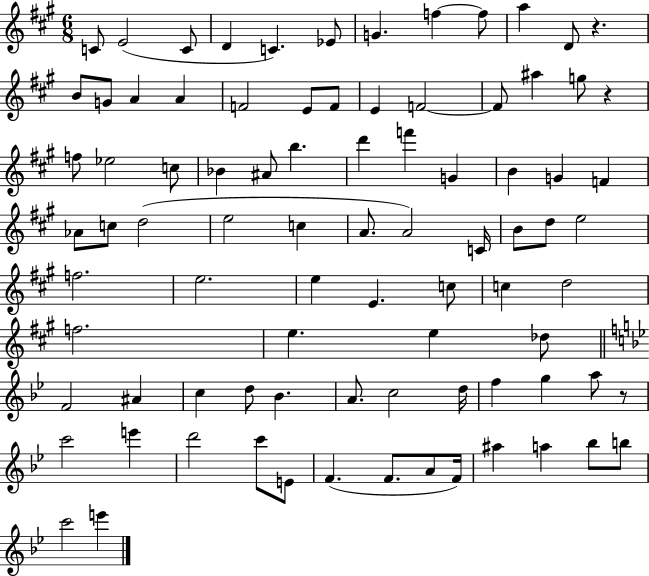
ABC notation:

X:1
T:
M:6/8
L:1/8
K:A
=C (E4 =C | D2 =C3) _E | =G3 =f2- =f | a2 D z3 |
B =G A2 A2 | =F4 E =F | E2 =F4- | =F ^a2 =g z2 |
=f _e4 =c | _B2 ^A =b3 | d'2 =f'2 =G2 | B2 =G2 =F2 |
_A =c (d4 | e4 =c2 | A3/2 A4) =C/2 | B d e4 |
=f6 | e6 | e2 E3 =c | =c2 d4 |
=f6 | e3 e2 _d ||
K:Bb
F4 ^A2 | c2 d B3 | A3/2 c4 d/2 | f2 g2 a z |
c'4 =e'2 | d'4 c' =E | (F3 F3/2 A F/2) | ^a2 =a2 b =b |
c'4 =e'2 |]